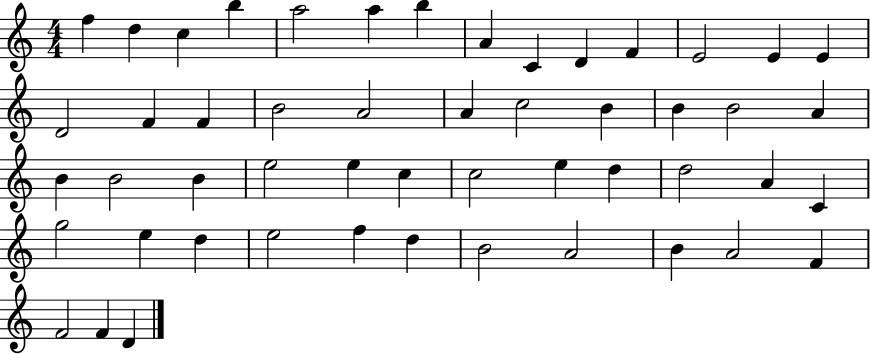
{
  \clef treble
  \numericTimeSignature
  \time 4/4
  \key c \major
  f''4 d''4 c''4 b''4 | a''2 a''4 b''4 | a'4 c'4 d'4 f'4 | e'2 e'4 e'4 | \break d'2 f'4 f'4 | b'2 a'2 | a'4 c''2 b'4 | b'4 b'2 a'4 | \break b'4 b'2 b'4 | e''2 e''4 c''4 | c''2 e''4 d''4 | d''2 a'4 c'4 | \break g''2 e''4 d''4 | e''2 f''4 d''4 | b'2 a'2 | b'4 a'2 f'4 | \break f'2 f'4 d'4 | \bar "|."
}